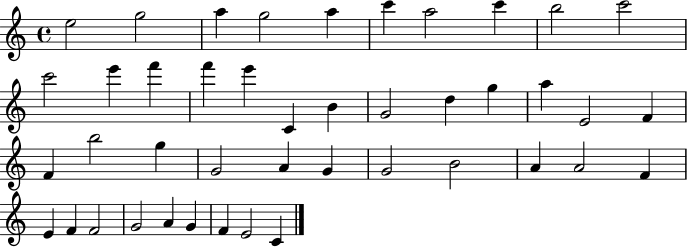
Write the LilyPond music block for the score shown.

{
  \clef treble
  \time 4/4
  \defaultTimeSignature
  \key c \major
  e''2 g''2 | a''4 g''2 a''4 | c'''4 a''2 c'''4 | b''2 c'''2 | \break c'''2 e'''4 f'''4 | f'''4 e'''4 c'4 b'4 | g'2 d''4 g''4 | a''4 e'2 f'4 | \break f'4 b''2 g''4 | g'2 a'4 g'4 | g'2 b'2 | a'4 a'2 f'4 | \break e'4 f'4 f'2 | g'2 a'4 g'4 | f'4 e'2 c'4 | \bar "|."
}